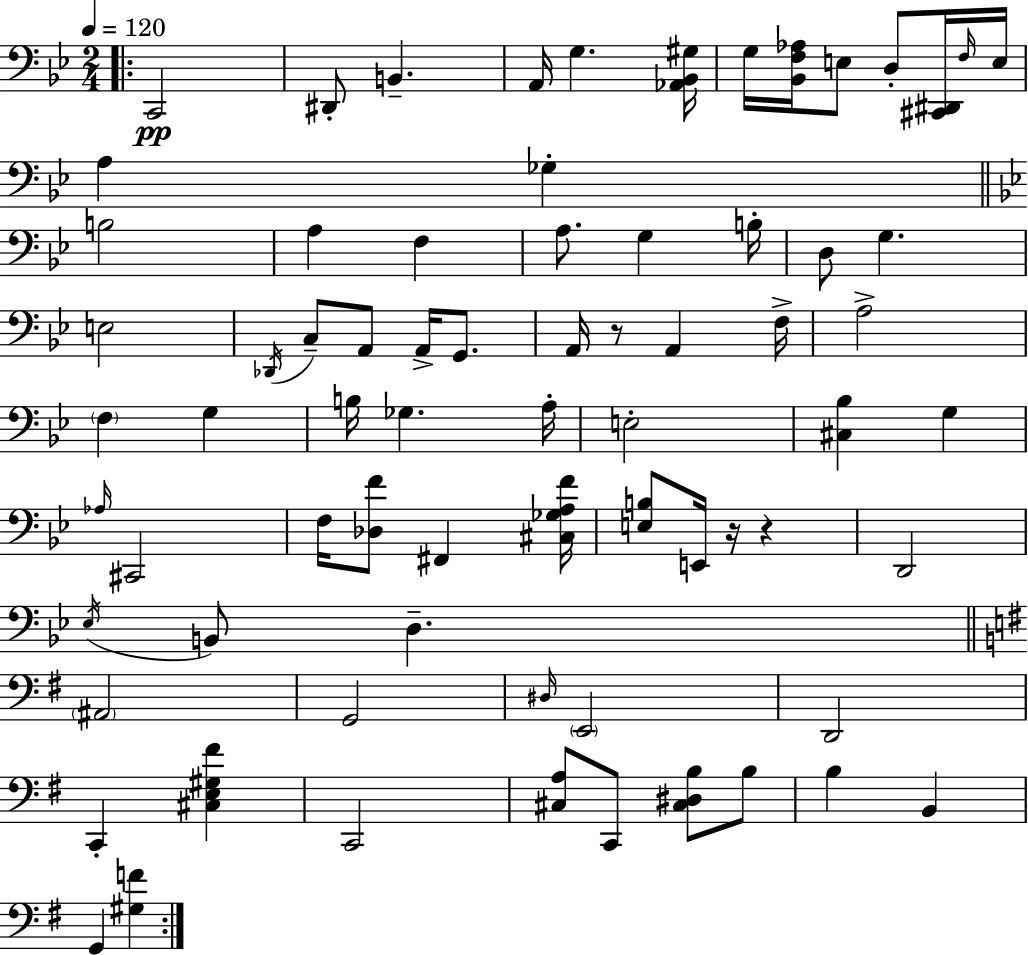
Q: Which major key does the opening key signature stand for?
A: Bb major